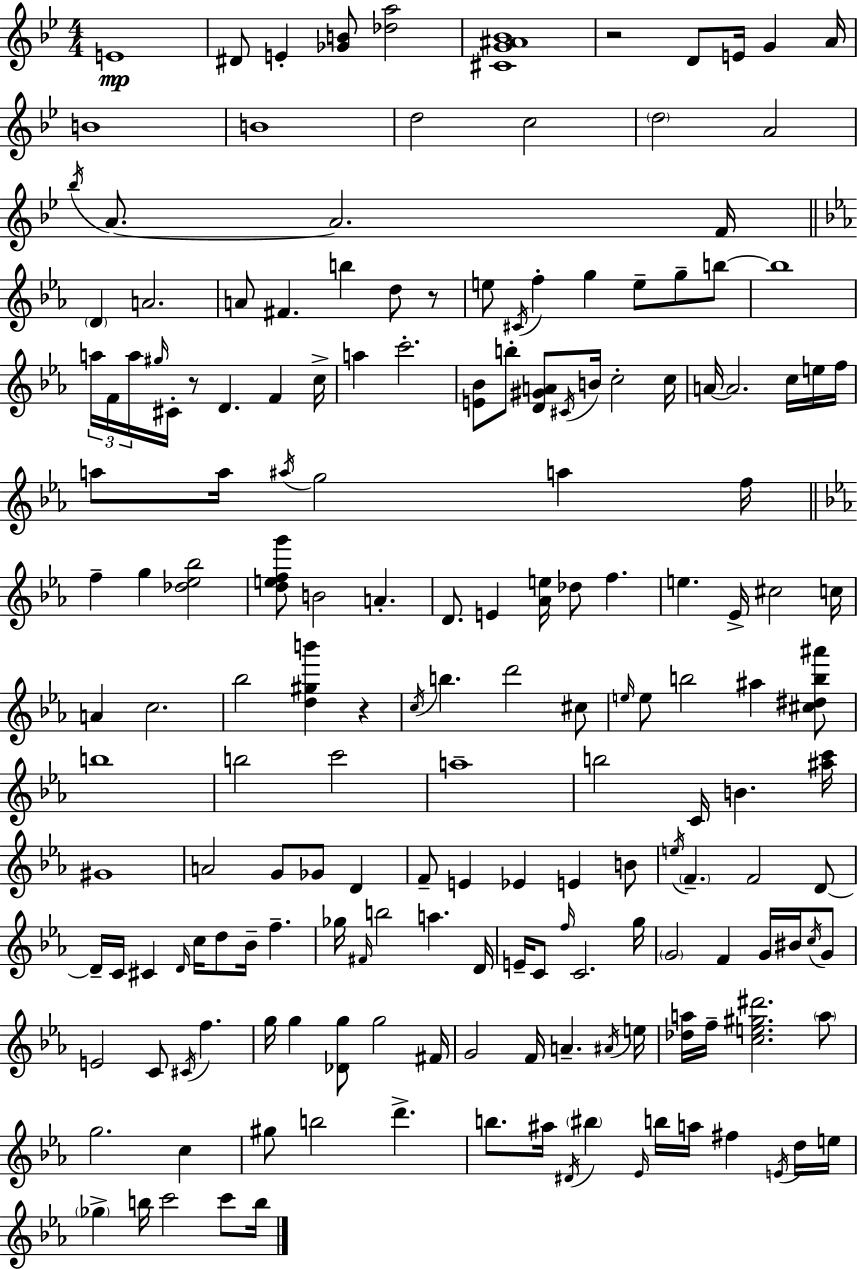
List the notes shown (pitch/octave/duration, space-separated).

E4/w D#4/e E4/q [Gb4,B4]/e [Db5,A5]/h [C#4,G4,A#4,Bb4]/w R/h D4/e E4/s G4/q A4/s B4/w B4/w D5/h C5/h D5/h A4/h {Bb5/s} A4/e. A4/h. F4/s D4/q A4/h. A4/e F#4/q. B5/q D5/e R/e E5/e {C#4/s} F5/q G5/q E5/e G5/e B5/e B5/w 3(A5/s F4/s A5/s) {G#5/s} C#4/s R/e D4/q. F4/q C5/s A5/q C6/h. [E4,Bb4]/e B5/e [D4,G#4,A4]/e {C#4/s} B4/s C5/h C5/s A4/s A4/h. C5/s E5/s F5/s A5/e A5/s {A#5/s} G5/h A5/q F5/s F5/q G5/q [Db5,Eb5,Bb5]/h [D5,E5,F5,G6]/e B4/h A4/q. D4/e. E4/q [Ab4,E5]/s Db5/e F5/q. E5/q. Eb4/s C#5/h C5/s A4/q C5/h. Bb5/h [D5,G#5,B6]/q R/q {C5/s} B5/q. D6/h C#5/e {E5/s} E5/e B5/h A#5/q [C#5,D#5,B5,A#6]/e B5/w B5/h C6/h A5/w B5/h C4/s B4/q. [A#5,C6]/s G#4/w A4/h G4/e Gb4/e D4/q F4/e E4/q Eb4/q E4/q B4/e {E5/s} F4/q. F4/h D4/e D4/s C4/s C#4/q {D4/s} C5/s D5/e Bb4/s F5/q. Gb5/s {F#4/s} B5/h A5/q. D4/s E4/s C4/e {F5/s} C4/h. G5/s G4/h F4/q G4/s B#4/s {C5/s} G4/e E4/h C4/e {C#4/s} F5/q. G5/s G5/q [Db4,G5]/e G5/h F#4/s G4/h F4/s A4/q. {A#4/s} E5/s [Db5,A5]/s F5/s [C5,E5,G#5,D#6]/h. A5/e G5/h. C5/q G#5/e B5/h D6/q. B5/e. A#5/s {D#4/s} B#5/q {Eb4/s} B5/s A5/s F#5/q {E4/s} D5/s E5/s Gb5/q B5/s C6/h C6/e B5/s